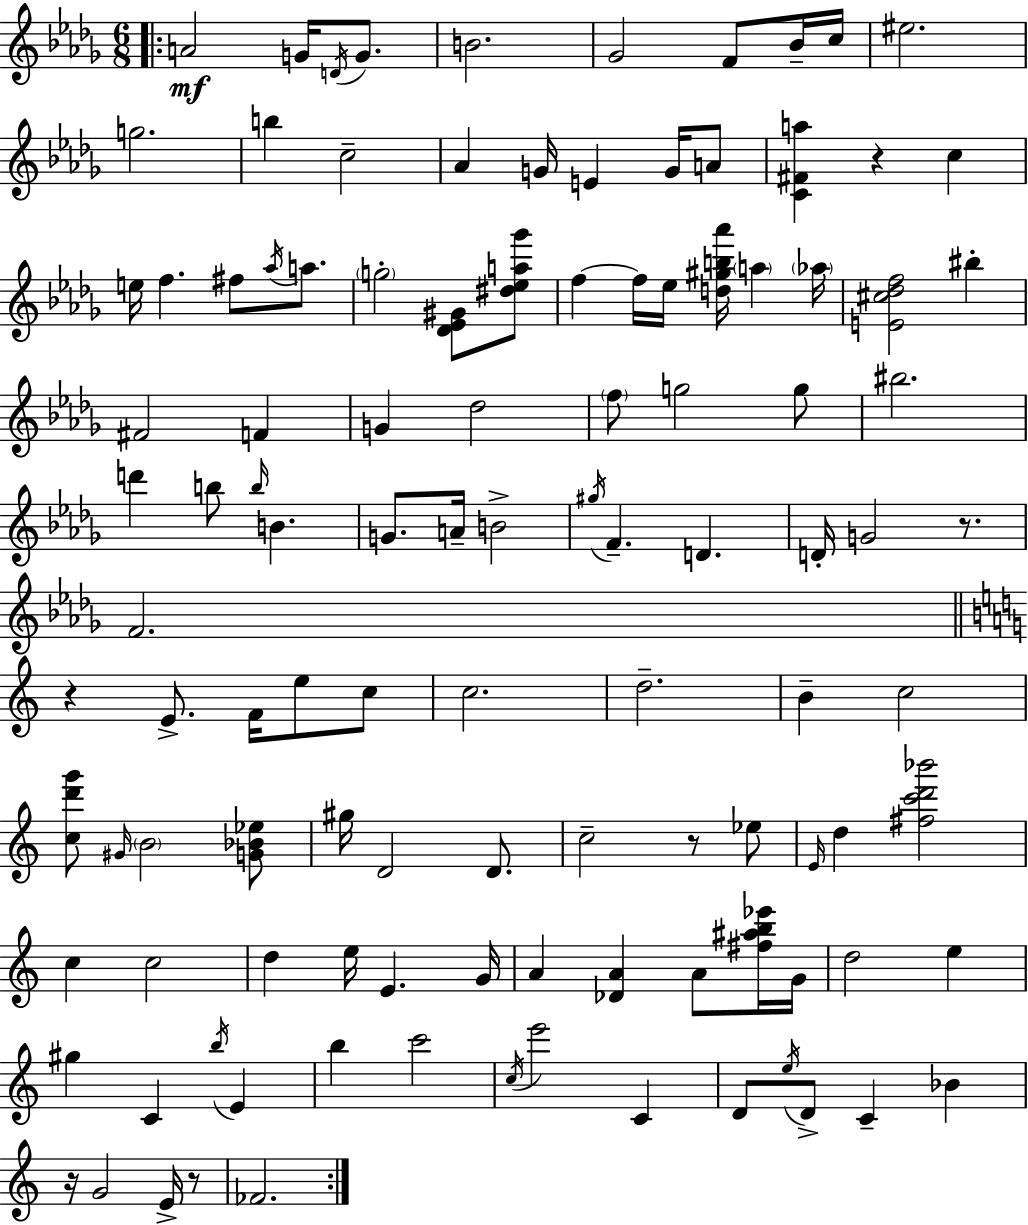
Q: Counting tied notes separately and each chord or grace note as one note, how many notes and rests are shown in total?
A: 113